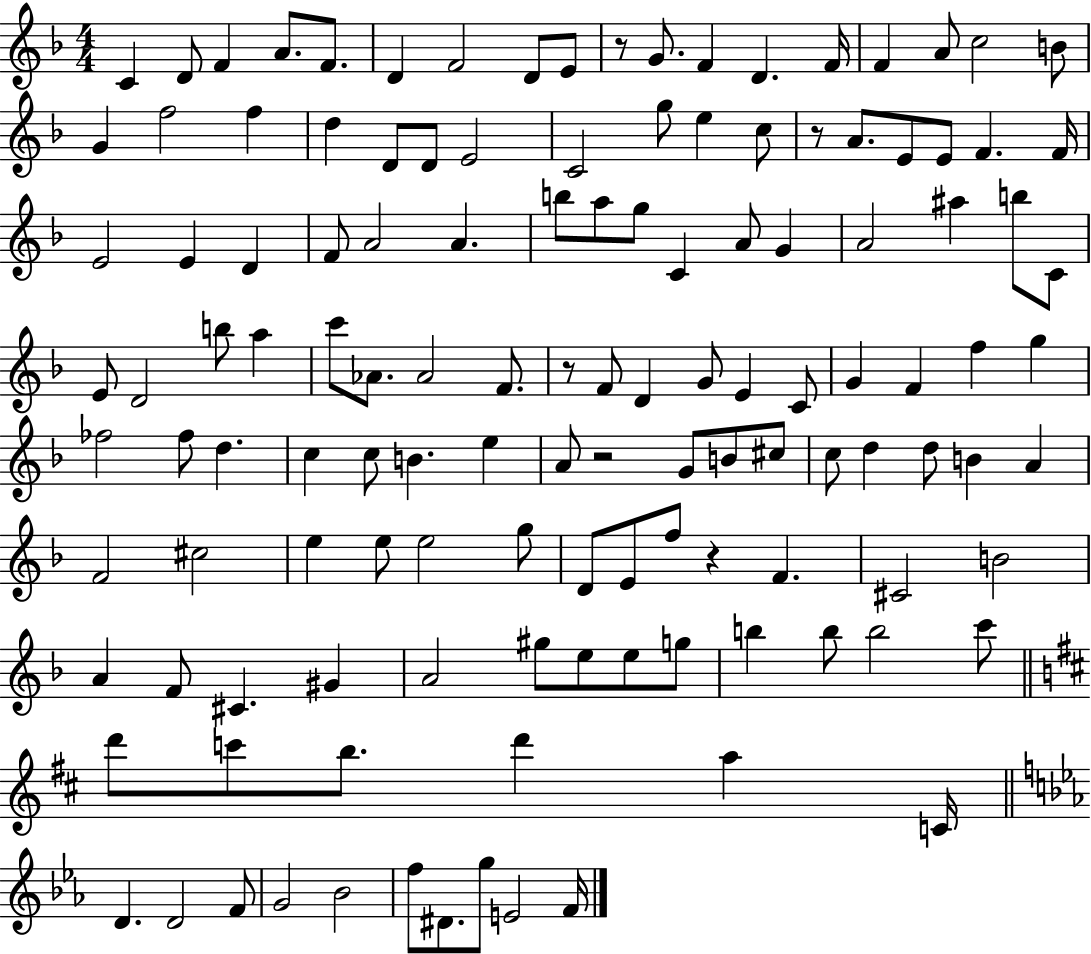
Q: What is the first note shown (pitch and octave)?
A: C4